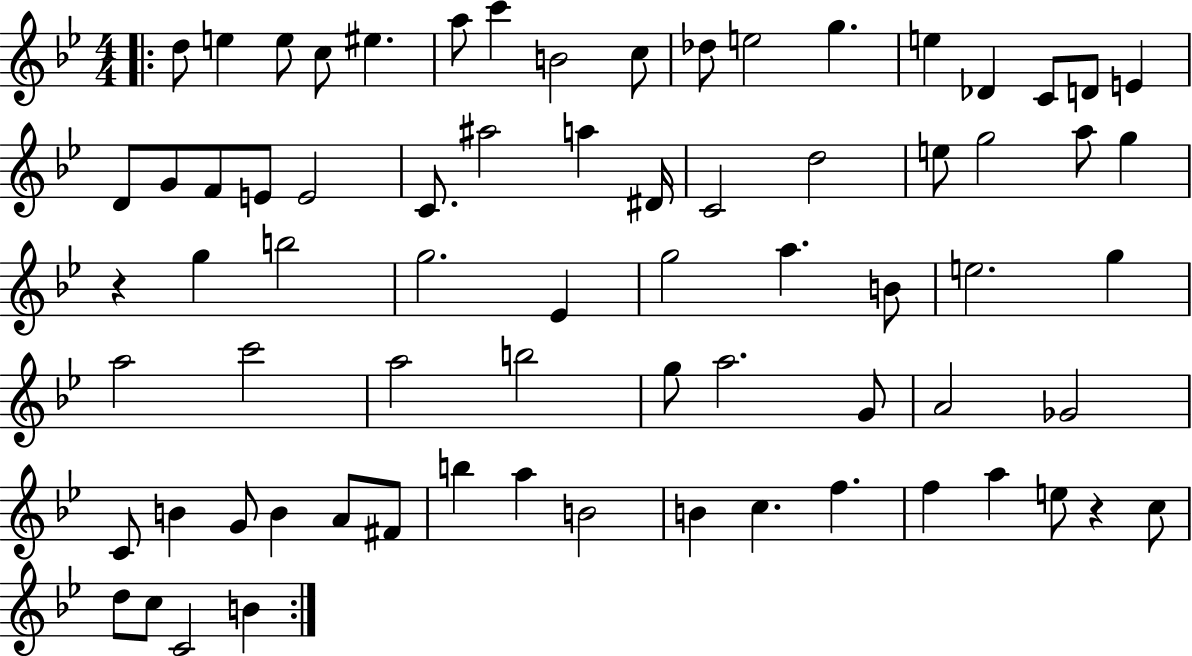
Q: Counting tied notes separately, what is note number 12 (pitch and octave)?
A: G5